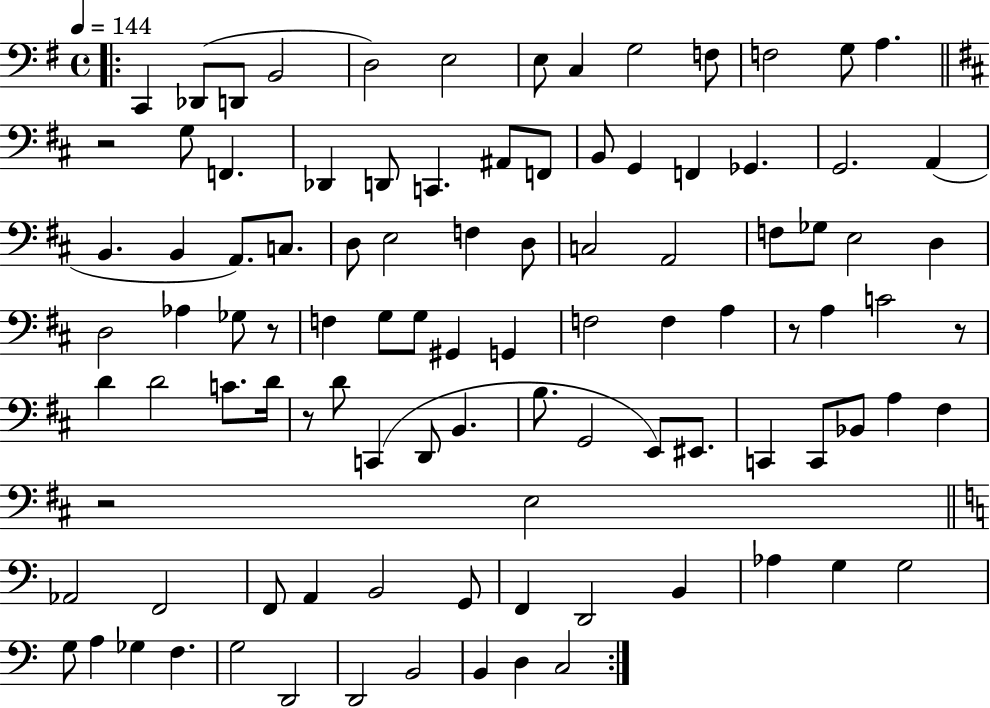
X:1
T:
M:C
L:1/8
Q:1/4=144
K:G clef=bass
|: C,,2 (_D,, =D,, B,,4 | D,4) E,4 | E, C,2 G,4 =F, | =F,4 G, A,3 ||
K:D clef=bass
z4 G, =F,,3 | _D,,2 =D,, =C,,3 ^A,, =F,, | B,, G,,2 =F,,2 _G,,3 | G,,6 (A,,2 |
B,,3 B,,2 A,,3/2) =C,3/2 | D, E,4 =F,2 D, | =C,4 A,,4 | =F, _G, E,4 D,2 |
D,4 _A,2 _G, z | =F,2 G, G, ^G,,2 =G,,2 | =F,4 =F,2 A,2 | z A,2 =C4 z |
D2 D4 =C3/2 D/2 | z D (=C,,2 D,, B,,3 | B,3/2 G,,4 E,,) ^E,,3/2 | =C,,2 =C,, _B,, A,2 F,2 |
z4 E,4 ||
K:Am clef=bass
_A,,4 F,,4 | F,, A,,2 B,,4 G,, | F,,2 D,,4 B,,2 | _A,2 G,2 G,4 |
G, A,2 _G,2 F,3 | G,4 D,,4 | D,,4 B,,4 | B,,2 D,2 C,4 :|